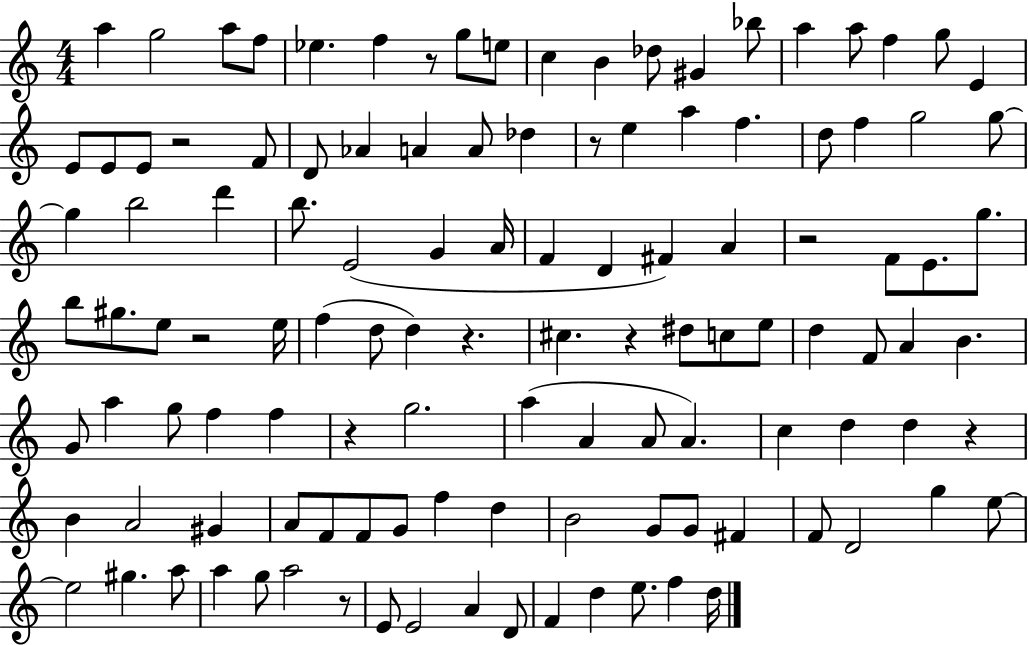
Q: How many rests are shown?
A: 10